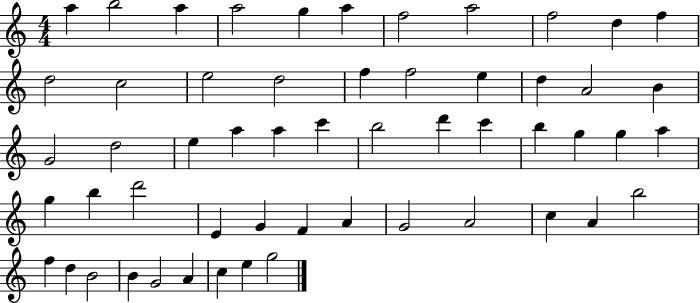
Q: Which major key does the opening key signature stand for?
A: C major